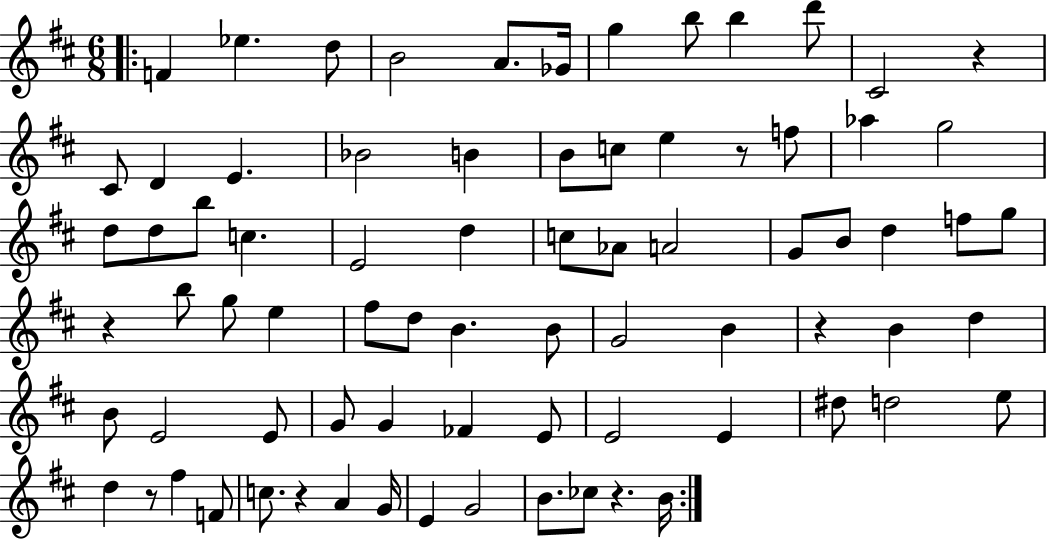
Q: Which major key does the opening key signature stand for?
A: D major